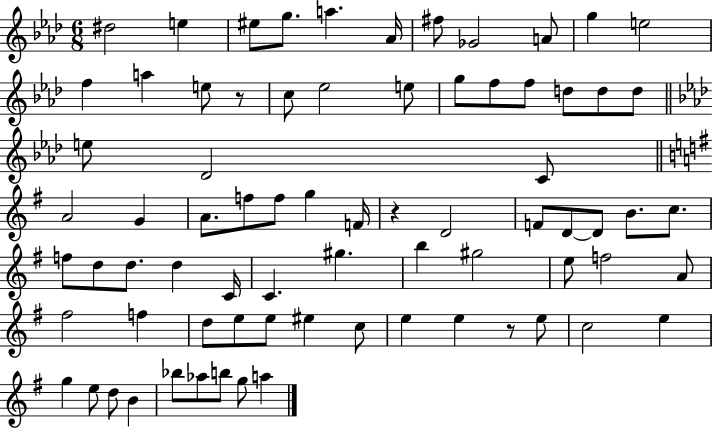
X:1
T:
M:6/8
L:1/8
K:Ab
^d4 =e2 | ^e g3/2 =a3 _A/2 | ^f _G4 =A | g2 =e4 |
f2 =a2 =e z | c e4 =e | g f f =d =d =d ||
K:Ab
=e D4 C ||
K:G
A4 G2 | A3/2 =f =f g2 =F/2 | z2 D4 | =F D- D B3/2 c3/2 |
=f d d3/2 d2 C/2 | C3 ^g3 | b2 ^g4 | e =f4 A |
f4 =f2 | d e e ^e2 c | e2 e2 z e | c4 e2 |
g2 e d B2 | _b _a =b g =a2 |]